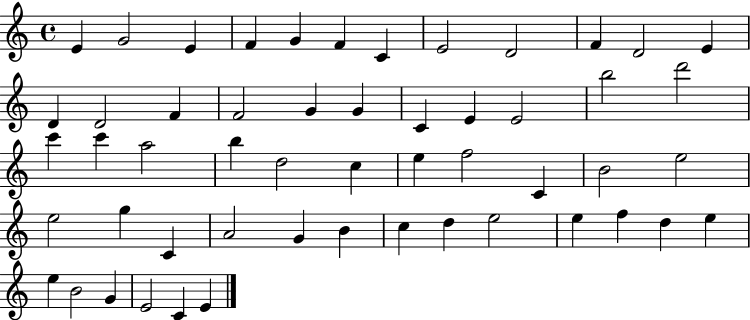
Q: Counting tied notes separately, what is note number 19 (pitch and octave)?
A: C4